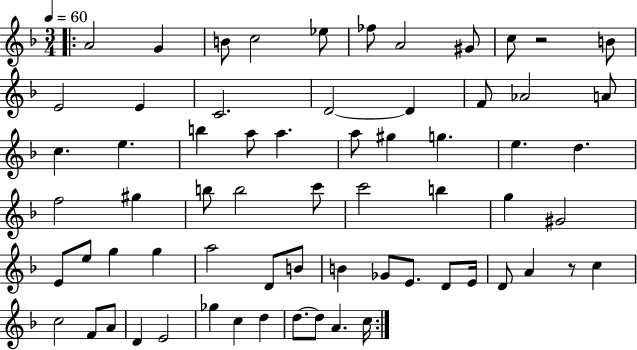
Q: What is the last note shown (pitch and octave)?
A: C5